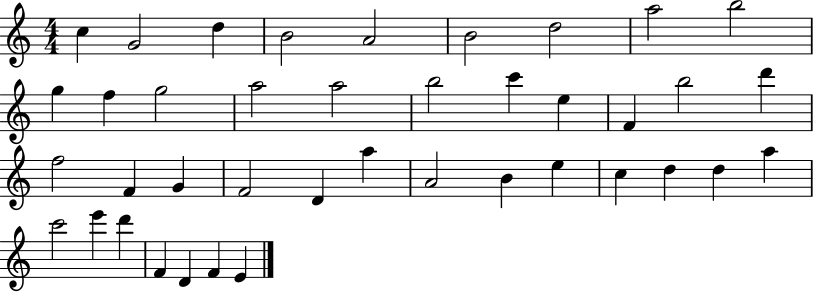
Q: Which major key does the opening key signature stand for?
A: C major